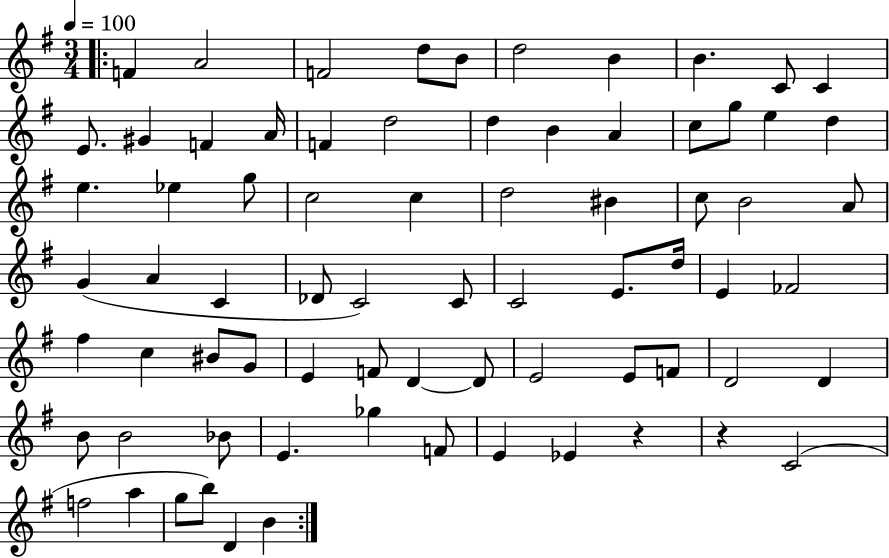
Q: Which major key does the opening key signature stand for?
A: G major